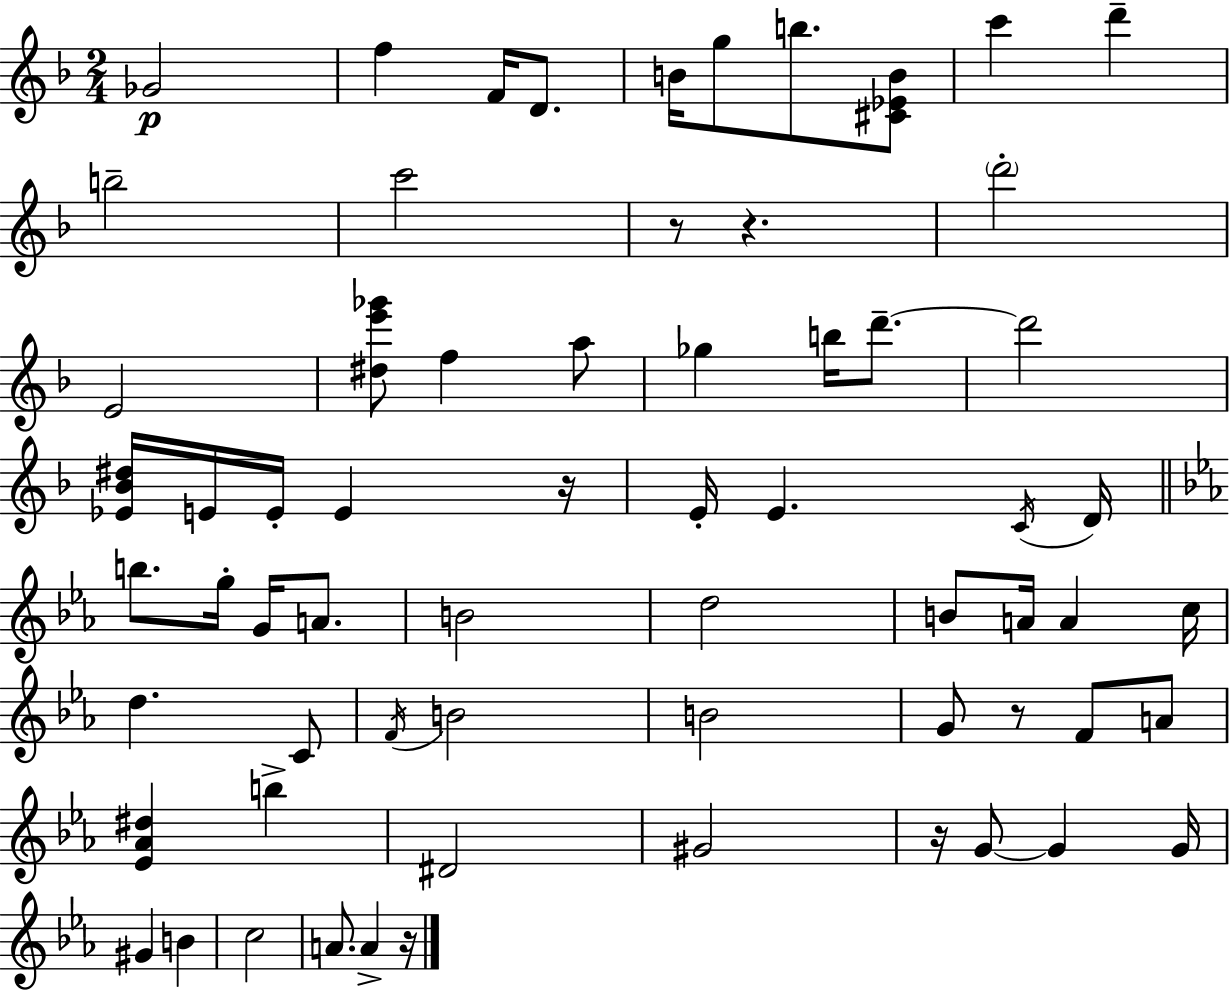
{
  \clef treble
  \numericTimeSignature
  \time 2/4
  \key f \major
  ges'2\p | f''4 f'16 d'8. | b'16 g''8 b''8. <cis' ees' b'>8 | c'''4 d'''4-- | \break b''2-- | c'''2 | r8 r4. | \parenthesize d'''2-. | \break e'2 | <dis'' e''' ges'''>8 f''4 a''8 | ges''4 b''16 d'''8.--~ | d'''2 | \break <ees' bes' dis''>16 e'16 e'16-. e'4 r16 | e'16-. e'4. \acciaccatura { c'16 } d'16 | \bar "||" \break \key c \minor b''8. g''16-. g'16 a'8. | b'2 | d''2 | b'8 a'16 a'4 c''16 | \break d''4. c'8 | \acciaccatura { f'16 } b'2 | b'2 | g'8 r8 f'8 a'8 | \break <ees' aes' dis''>4 b''4-> | dis'2 | gis'2 | r16 g'8~ g'4 g'16 | \break gis'4 b'4 | c''2 | a'8. a'4-> r16 | \bar "|."
}